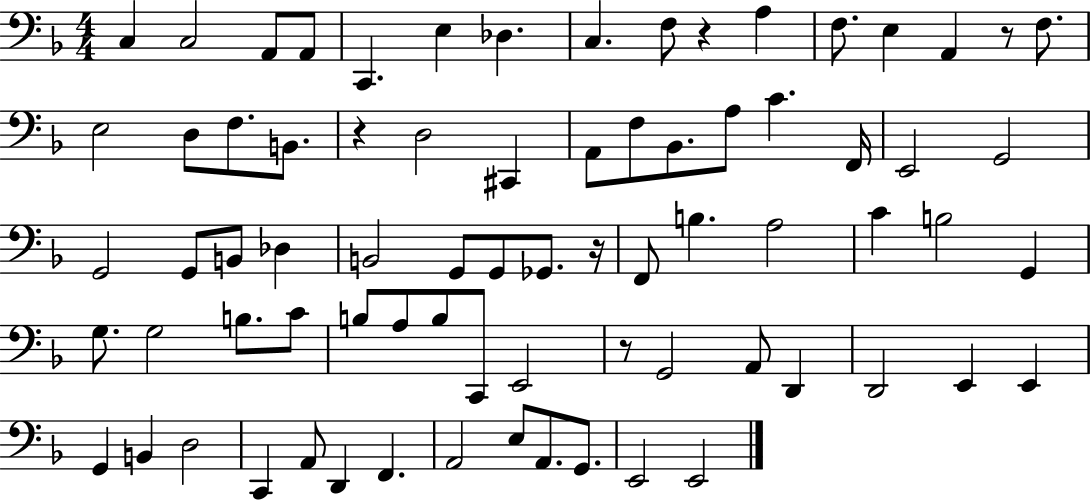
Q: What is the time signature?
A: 4/4